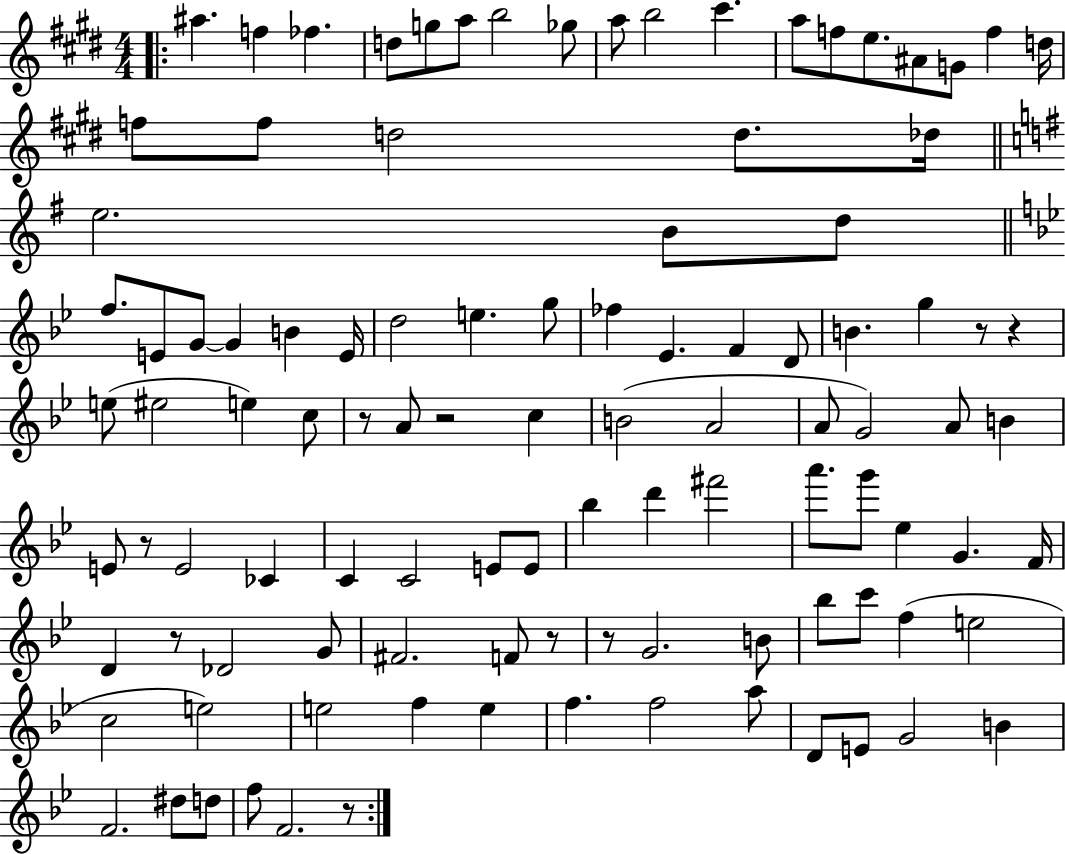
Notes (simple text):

A#5/q. F5/q Fb5/q. D5/e G5/e A5/e B5/h Gb5/e A5/e B5/h C#6/q. A5/e F5/e E5/e. A#4/e G4/e F5/q D5/s F5/e F5/e D5/h D5/e. Db5/s E5/h. B4/e D5/e F5/e. E4/e G4/e G4/q B4/q E4/s D5/h E5/q. G5/e Fb5/q Eb4/q. F4/q D4/e B4/q. G5/q R/e R/q E5/e E#5/h E5/q C5/e R/e A4/e R/h C5/q B4/h A4/h A4/e G4/h A4/e B4/q E4/e R/e E4/h Cb4/q C4/q C4/h E4/e E4/e Bb5/q D6/q F#6/h A6/e. G6/e Eb5/q G4/q. F4/s D4/q R/e Db4/h G4/e F#4/h. F4/e R/e R/e G4/h. B4/e Bb5/e C6/e F5/q E5/h C5/h E5/h E5/h F5/q E5/q F5/q. F5/h A5/e D4/e E4/e G4/h B4/q F4/h. D#5/e D5/e F5/e F4/h. R/e